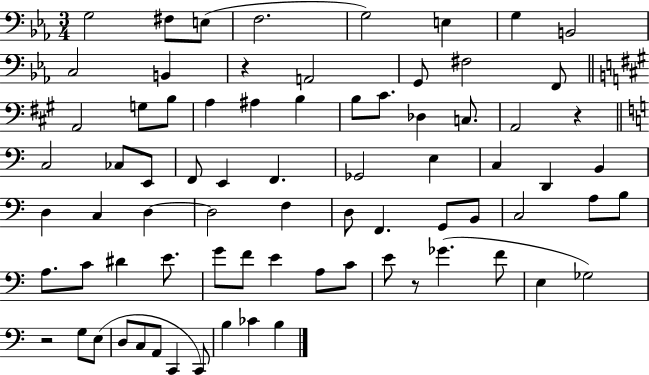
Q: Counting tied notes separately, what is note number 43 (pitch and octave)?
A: F2